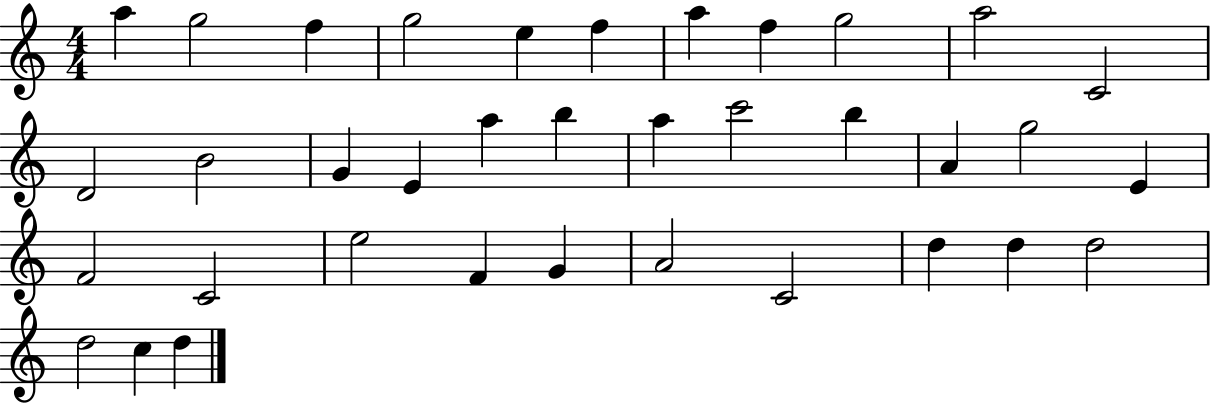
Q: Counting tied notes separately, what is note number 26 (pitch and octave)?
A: E5